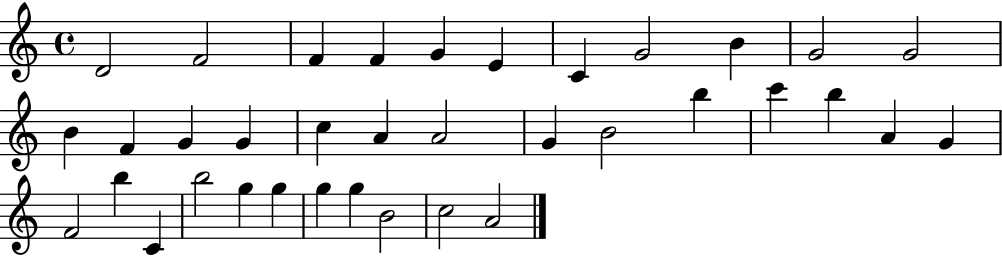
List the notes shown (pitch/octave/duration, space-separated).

D4/h F4/h F4/q F4/q G4/q E4/q C4/q G4/h B4/q G4/h G4/h B4/q F4/q G4/q G4/q C5/q A4/q A4/h G4/q B4/h B5/q C6/q B5/q A4/q G4/q F4/h B5/q C4/q B5/h G5/q G5/q G5/q G5/q B4/h C5/h A4/h